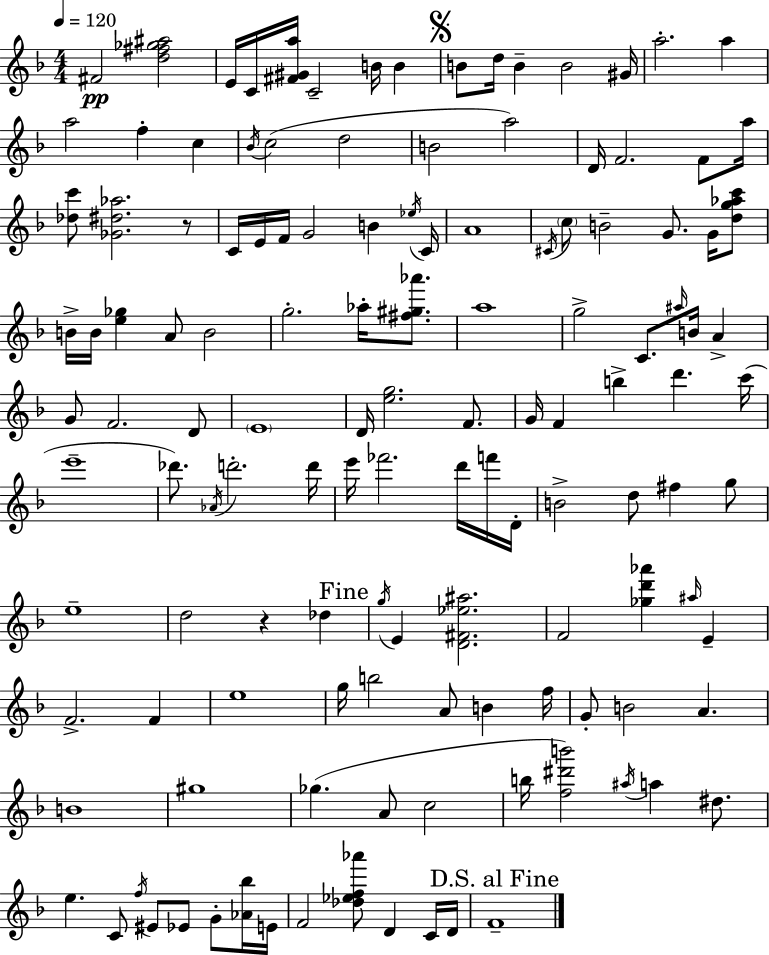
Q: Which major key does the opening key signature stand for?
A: F major